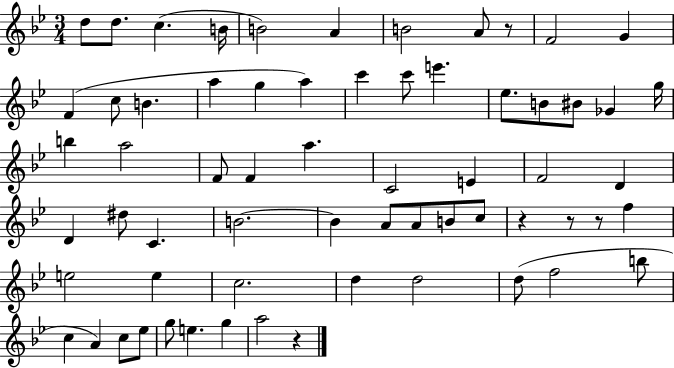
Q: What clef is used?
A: treble